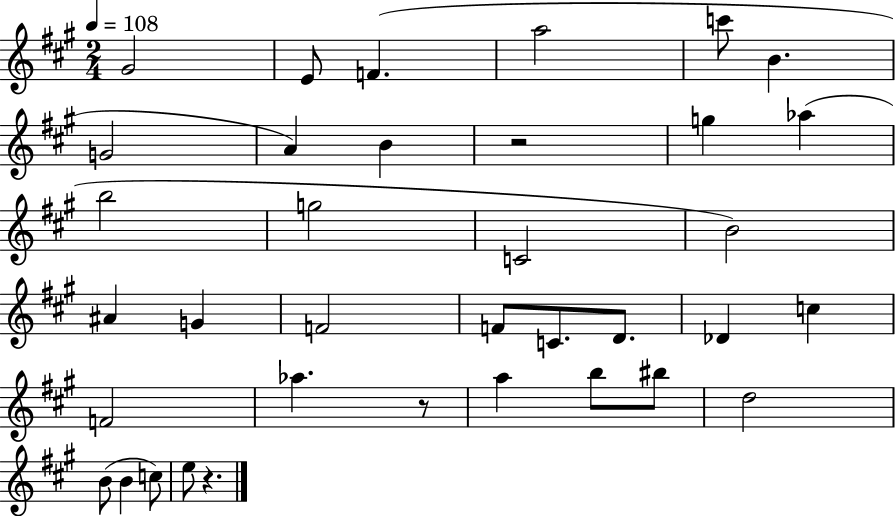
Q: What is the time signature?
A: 2/4